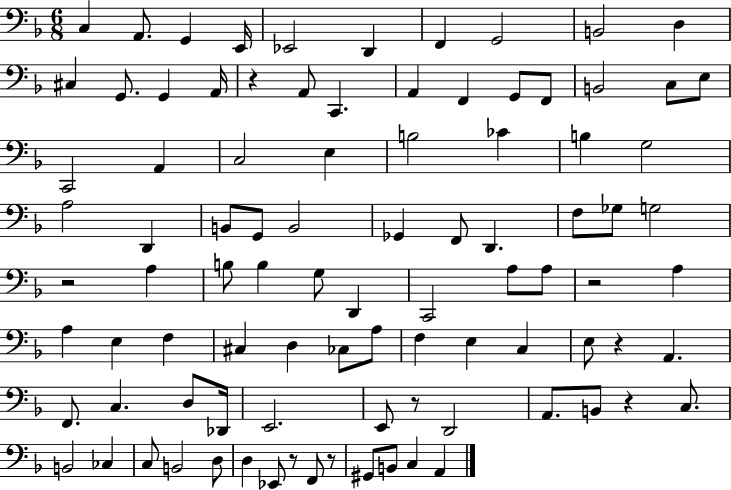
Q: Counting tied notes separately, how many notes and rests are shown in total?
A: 93